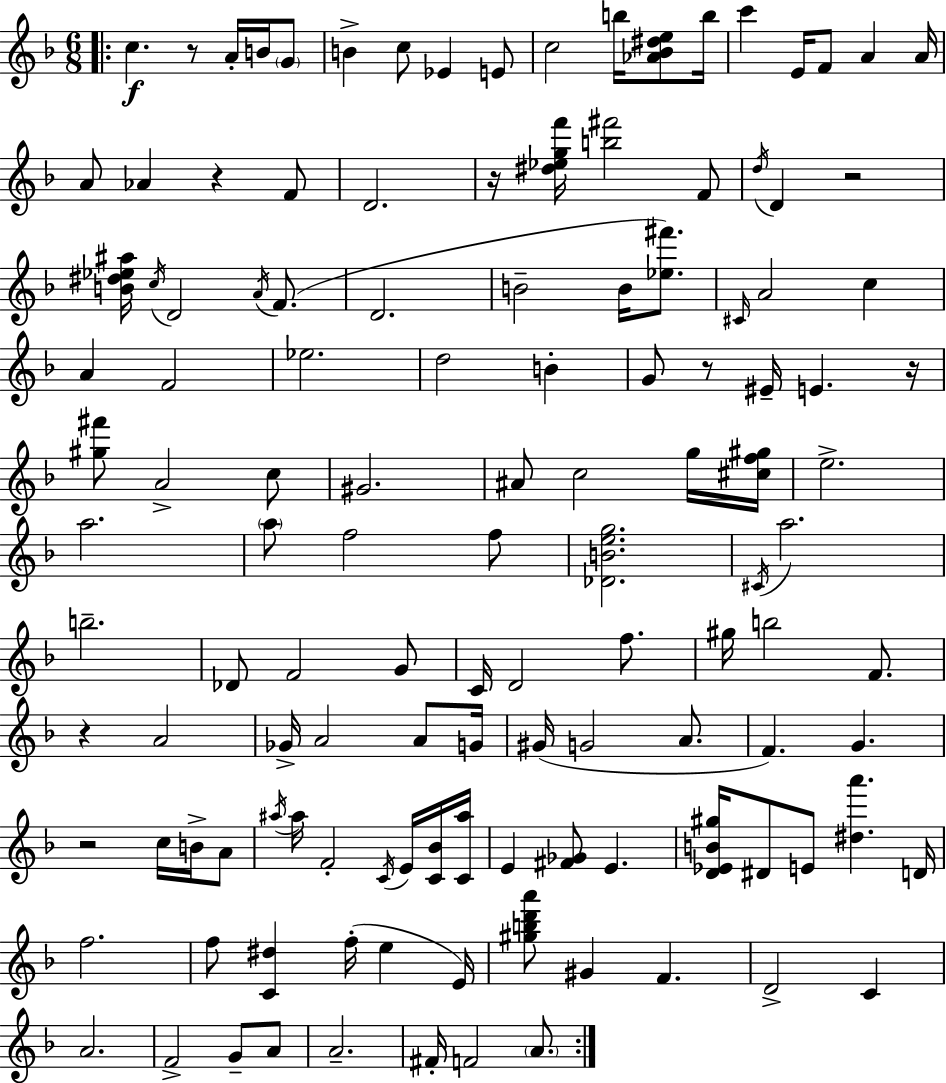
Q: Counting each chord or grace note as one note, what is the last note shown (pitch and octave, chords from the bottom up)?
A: A4